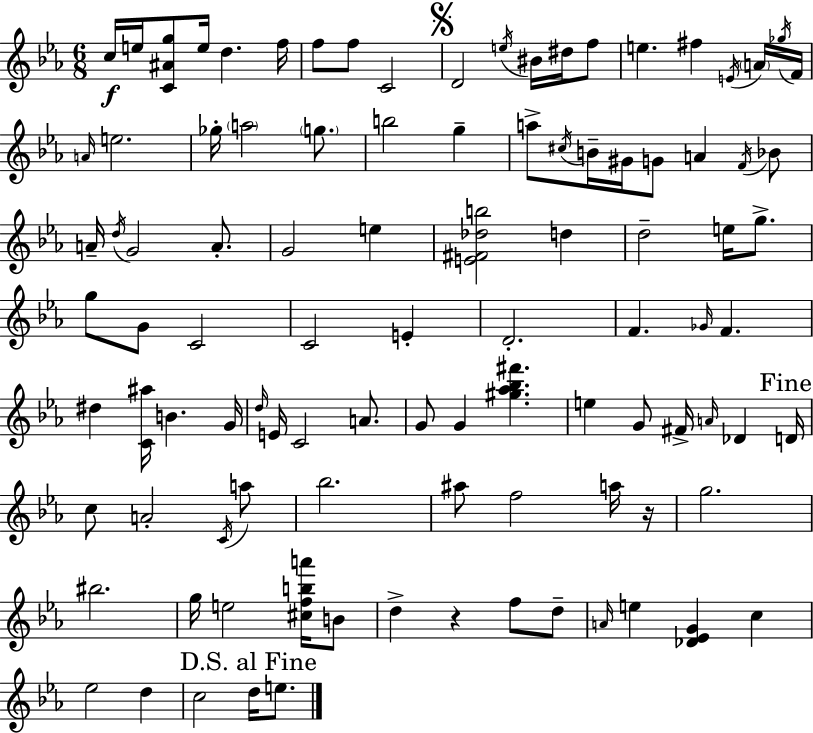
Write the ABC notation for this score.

X:1
T:
M:6/8
L:1/8
K:Cm
!f!c/2 =e/2 [C^Ag] =e/2 d3 f/2 | f f C4 !segno!| D4 {/=e/2} ^B/2 ^d/2 f | =e3 ^f2 {/=E/2} =A/2 {/_g/2} =F/2 |
{=A/2} =e6 | ._g/2 =a4 =g3/2 | =b4 !tenuto!g2 | !accent!=a {/^c/2} !tenuto!=B/2 ^G/2 =G =A2 {/F/2} _B |
!tenuto!=A/2 {/d/2} G4 .=A3/2 | G4 =e2 | [=E^F_d=b]4 =d2 | !tenuto!d4 =e/2 !accent!g3/2 |
g G C4 | C4 .=E2 | .D6 | F3 {_G/2} F3 |
^d2 [C^a]/2 =B3 G/2 | {d/2} =E/2 C4 =A3/2 | G G2 [^gab^f']3 | =e2 G !accent!^F/2 {=A/2} _D2 =D/2 "^Fine"|
c .=A4 {/C/2} =a | b6 | ^a f4 =a/2 z/2 | g6 |
^b6 | g/2 =e4 [^cf=b=a']/2 =B | !accent!d2 z2 f !tenuto!d | {=A/2} =e2 [_D_EG]2 c2 |
e4 d2 | c4 d/2 =e3/2 "^D.S. al Fine"|]